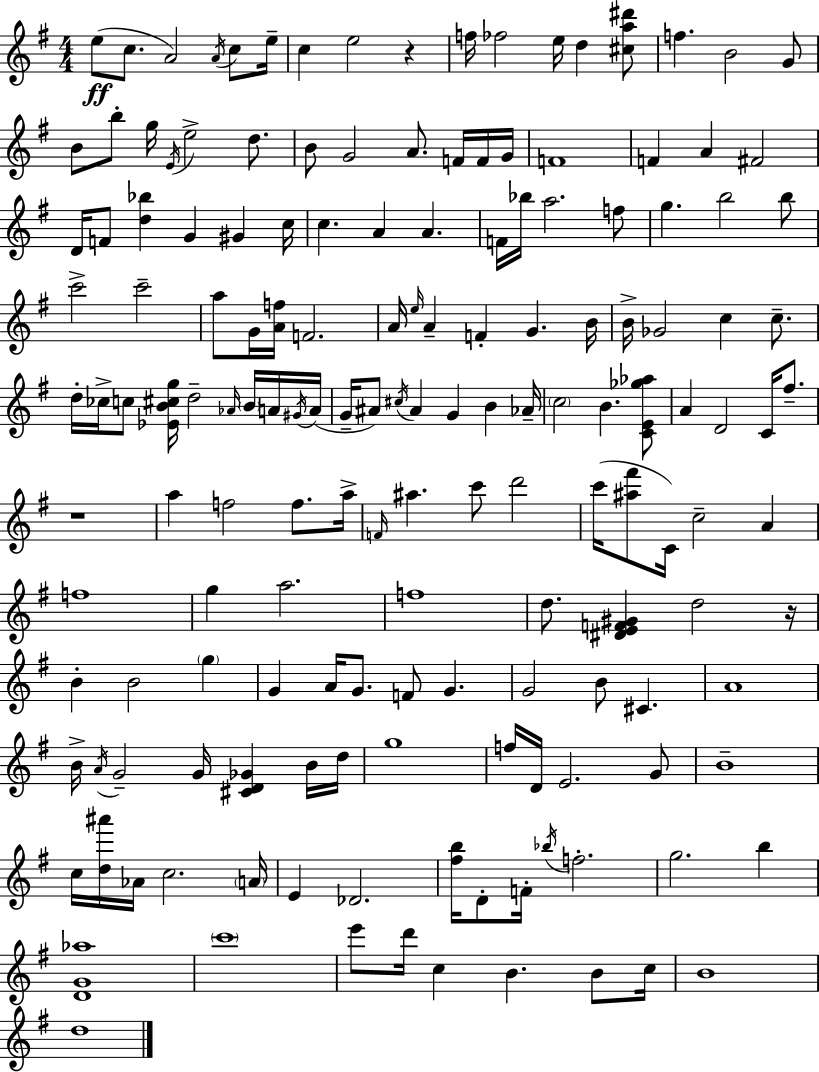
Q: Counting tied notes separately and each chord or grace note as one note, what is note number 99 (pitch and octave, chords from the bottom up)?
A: C4